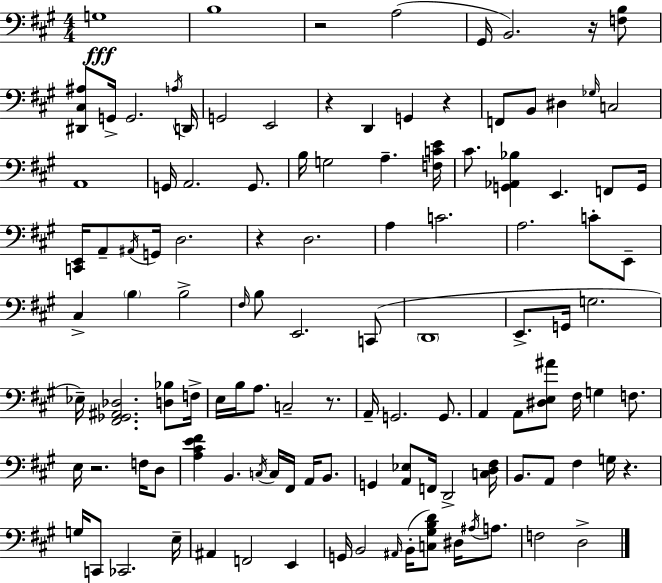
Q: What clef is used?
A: bass